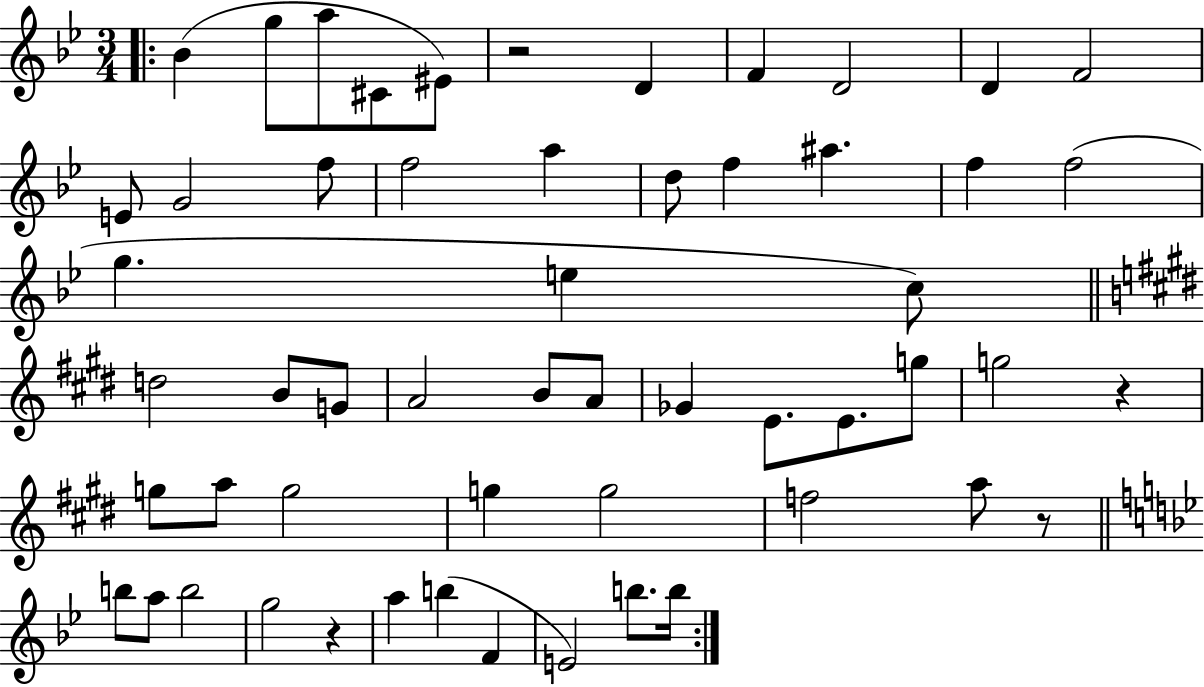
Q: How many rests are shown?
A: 4